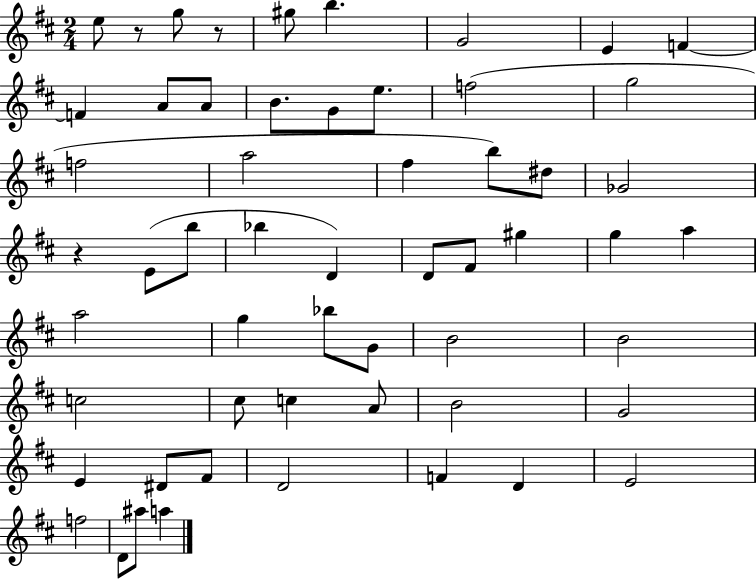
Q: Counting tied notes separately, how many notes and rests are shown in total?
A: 56